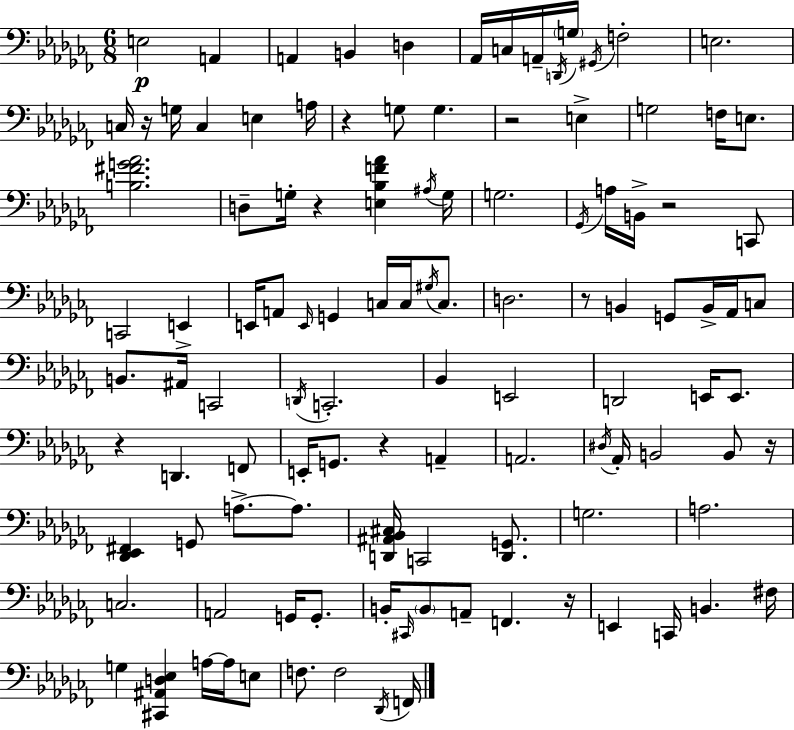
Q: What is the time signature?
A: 6/8